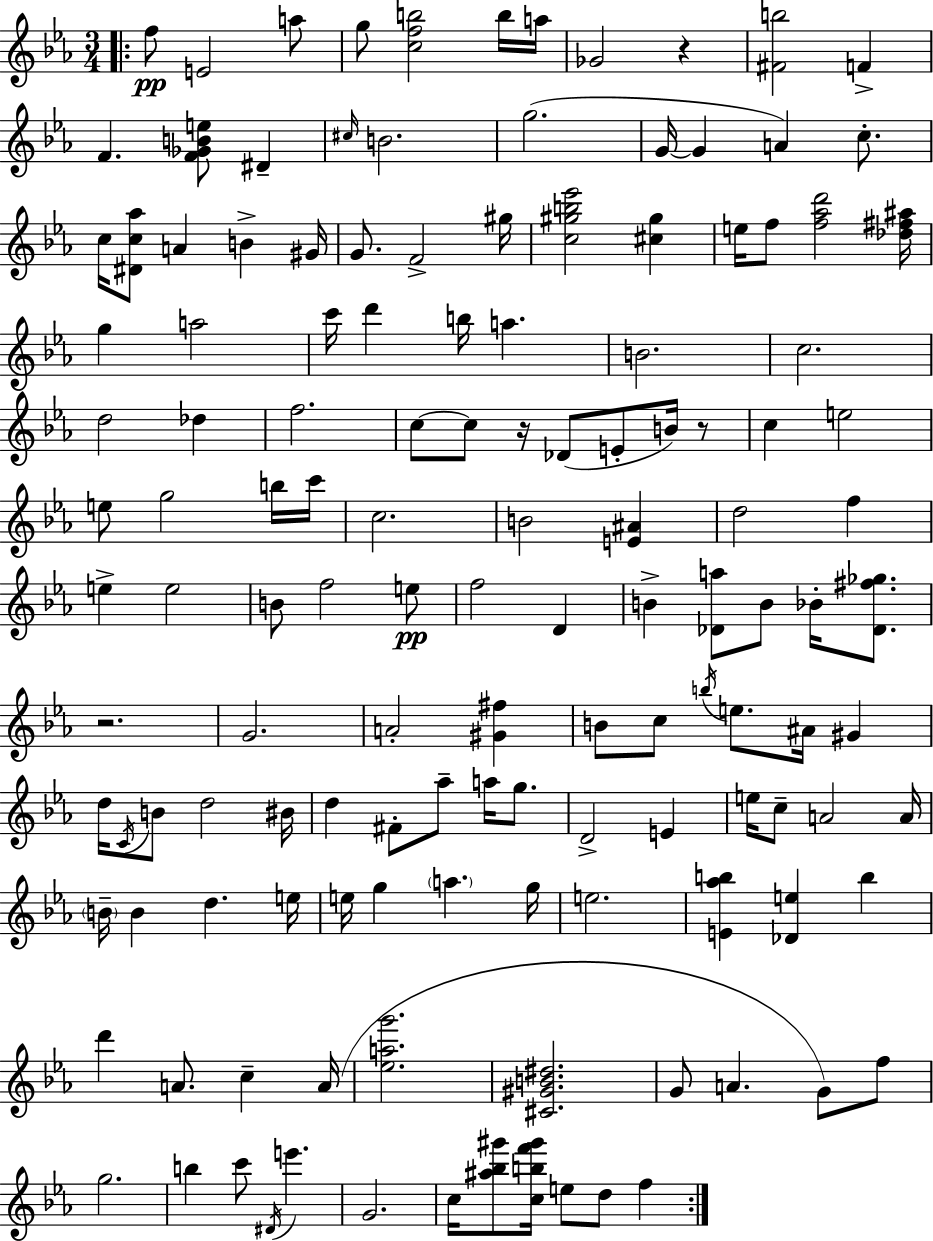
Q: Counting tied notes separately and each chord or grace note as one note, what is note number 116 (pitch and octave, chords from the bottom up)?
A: [C#4,G#4,B4,D#5]